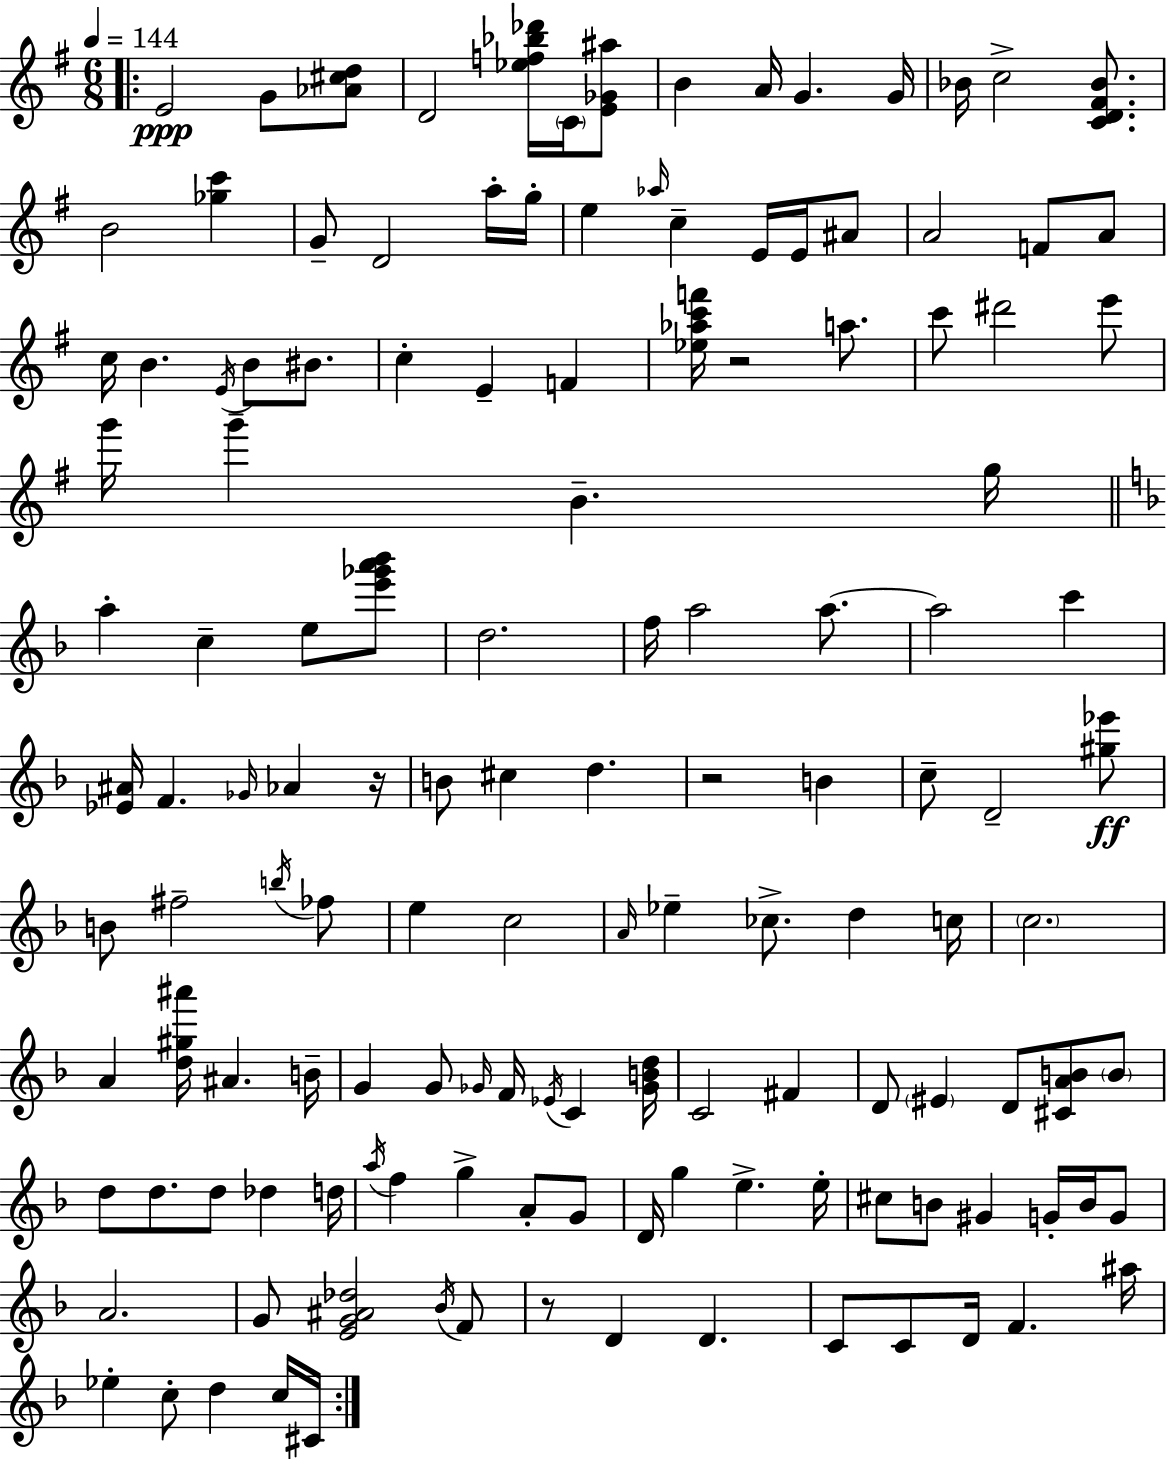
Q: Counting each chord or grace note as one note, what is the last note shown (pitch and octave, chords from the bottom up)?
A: C#4